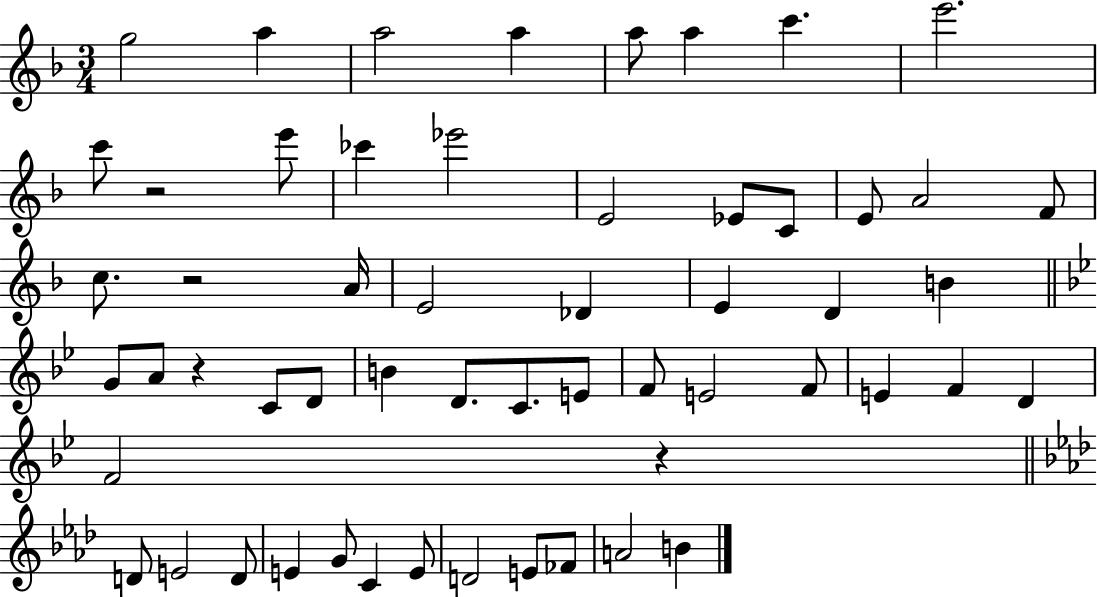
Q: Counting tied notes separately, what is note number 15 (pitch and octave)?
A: C4